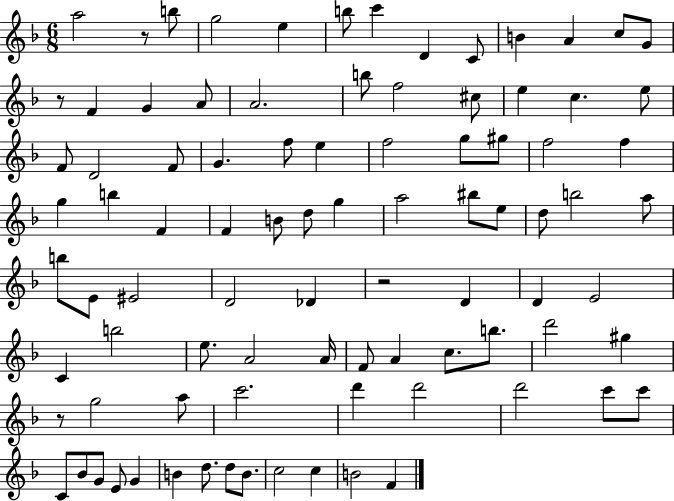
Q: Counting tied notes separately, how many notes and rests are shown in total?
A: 90